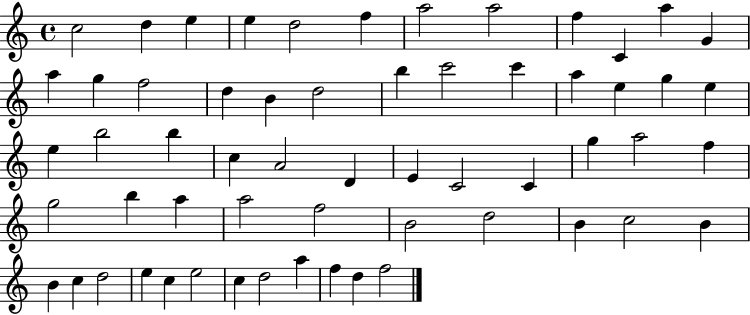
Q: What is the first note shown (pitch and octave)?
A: C5